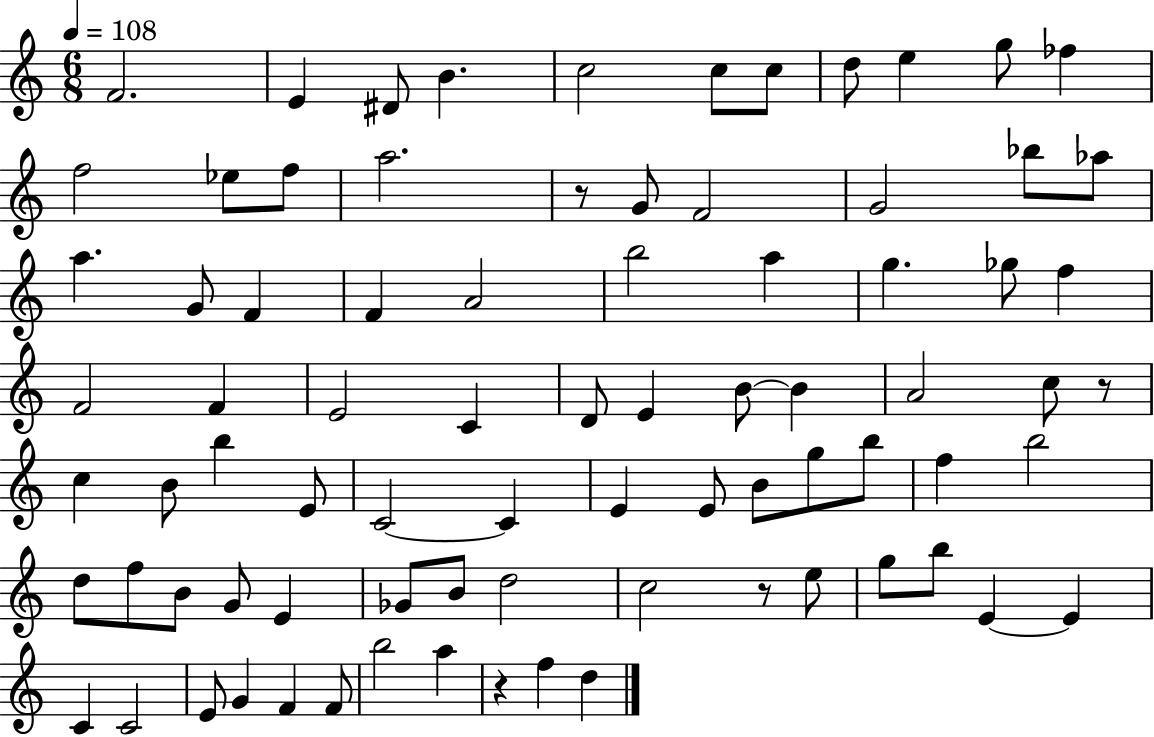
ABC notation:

X:1
T:
M:6/8
L:1/8
Q:1/4=108
K:C
F6 | E2 ^D B3 | c4 c c | d e2 g _f2 |
f4 _e f | a6 | z G F4 | G4 _b _a |
a3 G F2 | F2 A4 | b4 a2 | g3 _g f2 |
F4 F2 | E4 C2 | D E2 B- B2 | A4 c z |
c2 B b2 E | C4- C2 | E2 E B g b | f2 b4 |
d f B G E2 | _G B d4 | c4 z e | g b E2- E2 |
C2 C4 | E G2 F2 F | b4 a2 | z2 f2 d2 |]